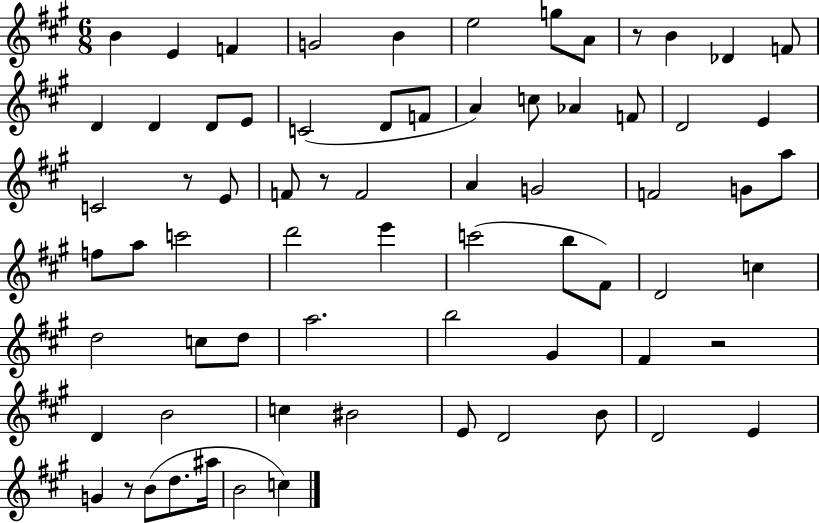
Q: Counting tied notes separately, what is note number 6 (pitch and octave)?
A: E5